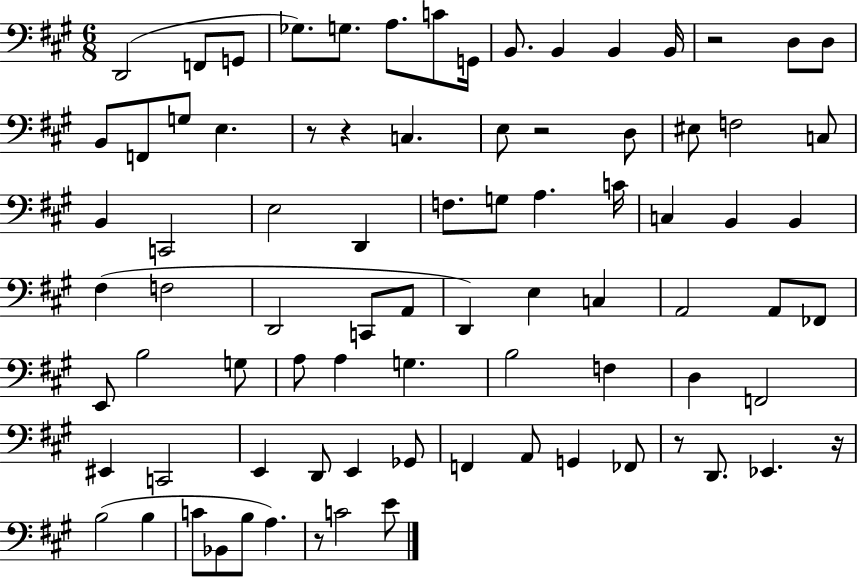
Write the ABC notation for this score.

X:1
T:
M:6/8
L:1/8
K:A clef=bass
(D,,4 =F,, =G,, | _G,3/2) =G,3/2 A,3/2 =C =G,,/2 | B,,3/2 B,,2 B,,2 B,,/2 | z4 D, D, |
B,, =F,, =G, E,3 | z z2 =C,3 | E, z4 D, | ^E, =F,4 =C, |
B,,2 =C,,4 | E,4 D,,2 | =F,3/2 =G, A,3 =C/2 | =C,2 B,,2 B,,2 |
(F,2 =F,4 | D,,4 =C,, A,, | D,,2) E,2 =C,2 | A,,4 A,, _F,, |
E,, B,4 =G, | A, A,2 =G,3 | B,4 =F,2 | D,2 =F,,4 |
^E,,2 =C,,4 | E,,2 D,, E,,2 _G,, | =F,,2 A,, =G,,2 _F,, | z D,,3/2 _E,,3 z/2 |
(B,4 B,2 | =C _B,, =B, A,3) | z =C4 E |]